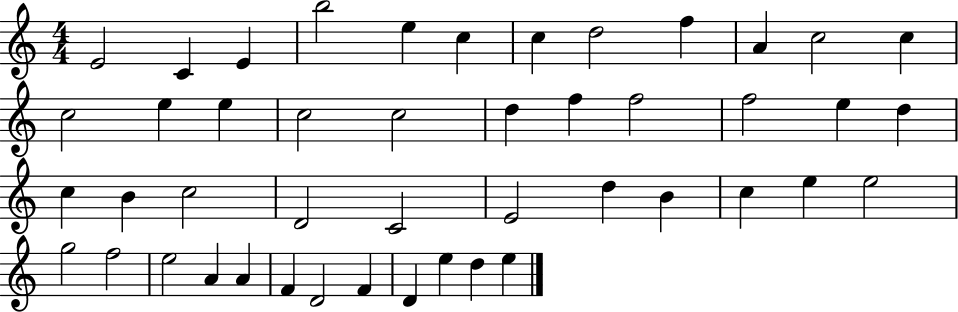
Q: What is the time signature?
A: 4/4